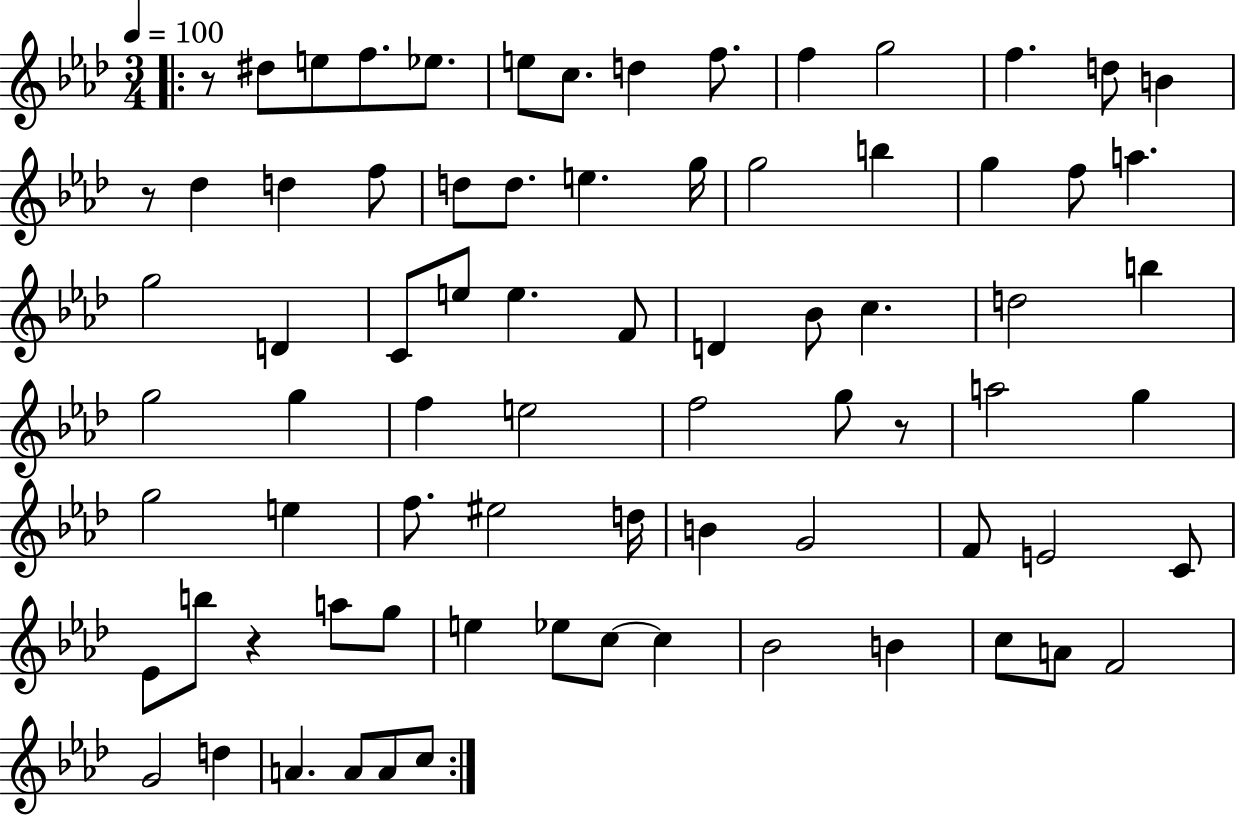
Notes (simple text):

R/e D#5/e E5/e F5/e. Eb5/e. E5/e C5/e. D5/q F5/e. F5/q G5/h F5/q. D5/e B4/q R/e Db5/q D5/q F5/e D5/e D5/e. E5/q. G5/s G5/h B5/q G5/q F5/e A5/q. G5/h D4/q C4/e E5/e E5/q. F4/e D4/q Bb4/e C5/q. D5/h B5/q G5/h G5/q F5/q E5/h F5/h G5/e R/e A5/h G5/q G5/h E5/q F5/e. E#5/h D5/s B4/q G4/h F4/e E4/h C4/e Eb4/e B5/e R/q A5/e G5/e E5/q Eb5/e C5/e C5/q Bb4/h B4/q C5/e A4/e F4/h G4/h D5/q A4/q. A4/e A4/e C5/e